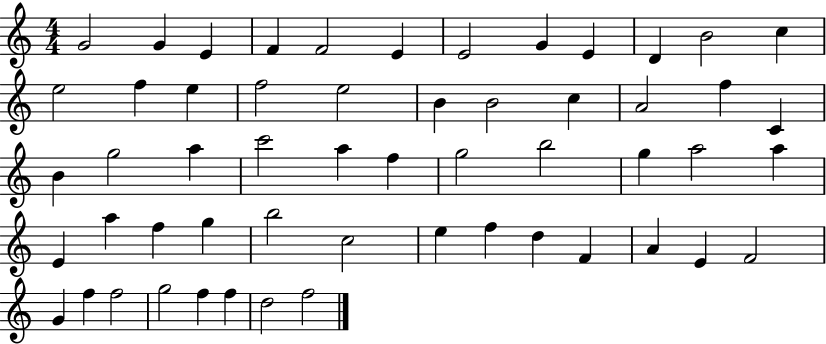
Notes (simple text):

G4/h G4/q E4/q F4/q F4/h E4/q E4/h G4/q E4/q D4/q B4/h C5/q E5/h F5/q E5/q F5/h E5/h B4/q B4/h C5/q A4/h F5/q C4/q B4/q G5/h A5/q C6/h A5/q F5/q G5/h B5/h G5/q A5/h A5/q E4/q A5/q F5/q G5/q B5/h C5/h E5/q F5/q D5/q F4/q A4/q E4/q F4/h G4/q F5/q F5/h G5/h F5/q F5/q D5/h F5/h